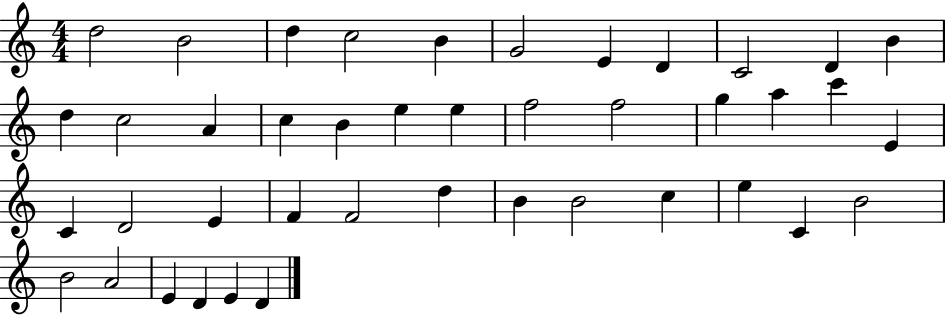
X:1
T:
M:4/4
L:1/8
K:C
d4 B4 | d2 c4 B2 | G4 E2 D2 | C4 D2 B2 |
d2 c4 A2 | c2 B2 e2 e2 | f4 f4 | g2 a2 c'2 E2 |
C2 D4 E2 | F2 F4 d2 | B2 B4 c2 | e2 C2 B4 |
B4 A4 | E2 D2 E2 D2 |]